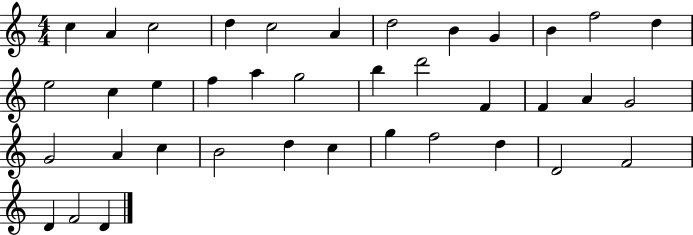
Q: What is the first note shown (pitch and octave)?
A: C5